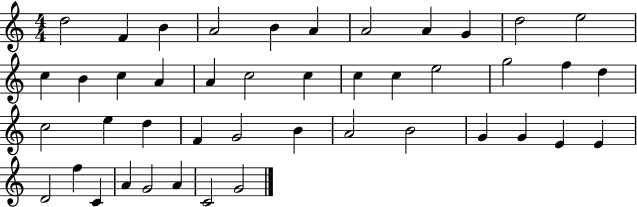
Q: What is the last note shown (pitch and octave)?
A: G4